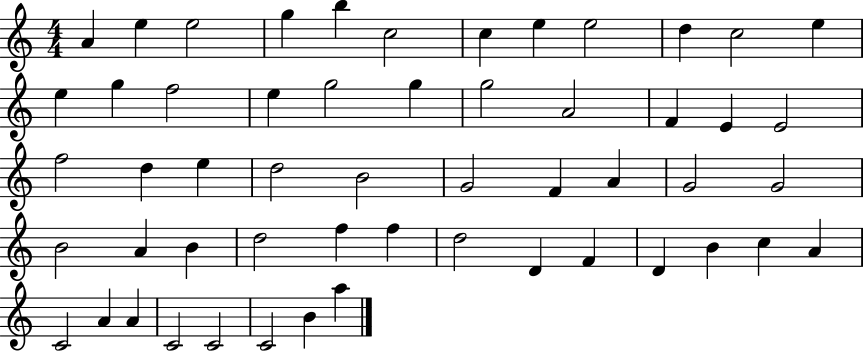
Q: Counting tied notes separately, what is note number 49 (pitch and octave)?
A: A4